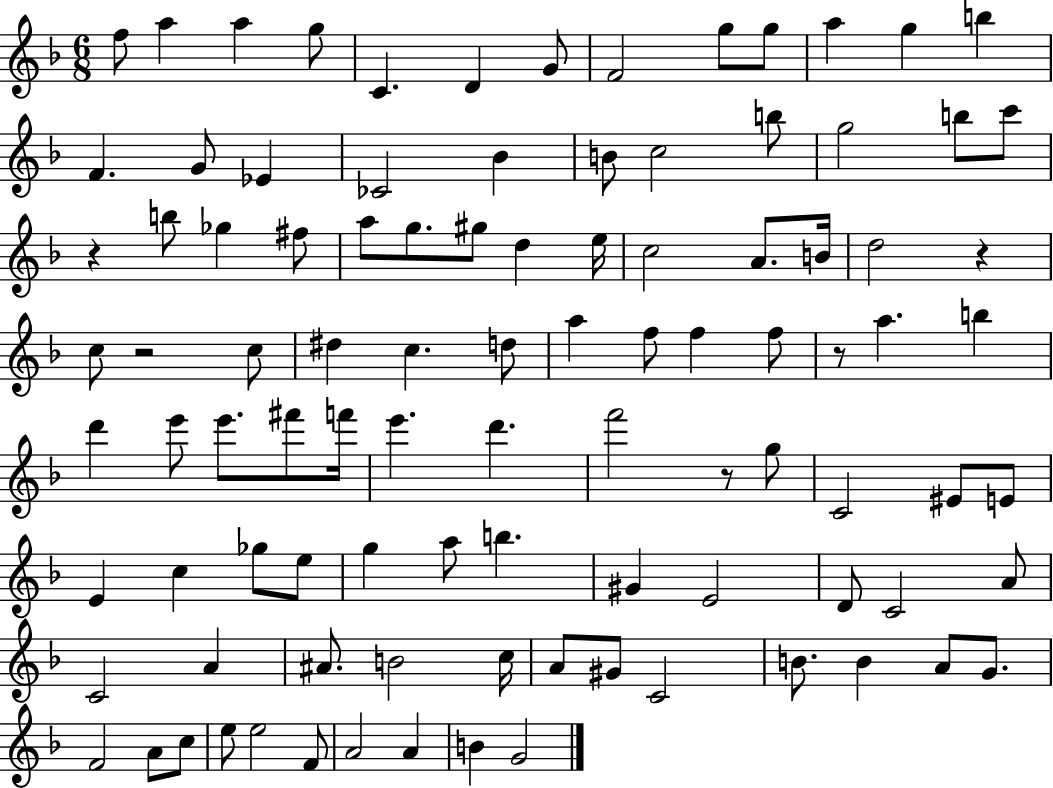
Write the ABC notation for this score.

X:1
T:
M:6/8
L:1/8
K:F
f a2 a2 g | C3 D2 G | F4 g g | a2 g2 =b2 |
F3 G _E2 | _C4 B2 | =B c4 =b | g4 =b c' |
z2 =b _g2 ^f | a g3/2 ^g d2 e/2 | c4 A3/2 =B/2 | d4 z2 |
c z4 c | ^d2 c3 =d | a2 f f2 f | z a3 =b2 |
d'2 e' e'3/2 ^f' =f'/2 | e'3 d'3 | f'4 z g | C4 ^E =E |
E2 c2 _g e | g2 a =b3 | ^G2 E4 | D C4 A |
C4 A2 | ^A3/2 =B4 c/2 | A ^G C4 | =B3/2 =B2 A G3/2 |
F4 A c | e e4 F | A4 A2 | =B2 G4 |]